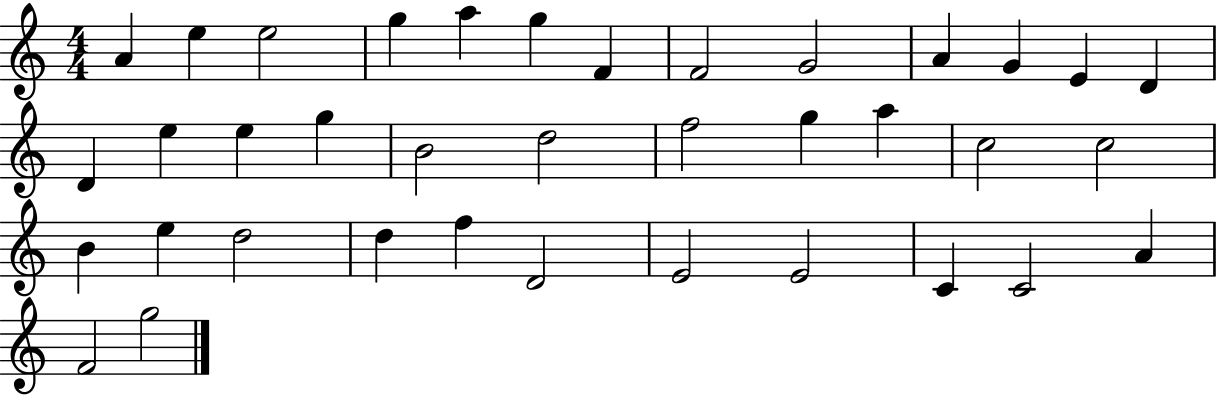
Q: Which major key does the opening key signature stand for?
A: C major